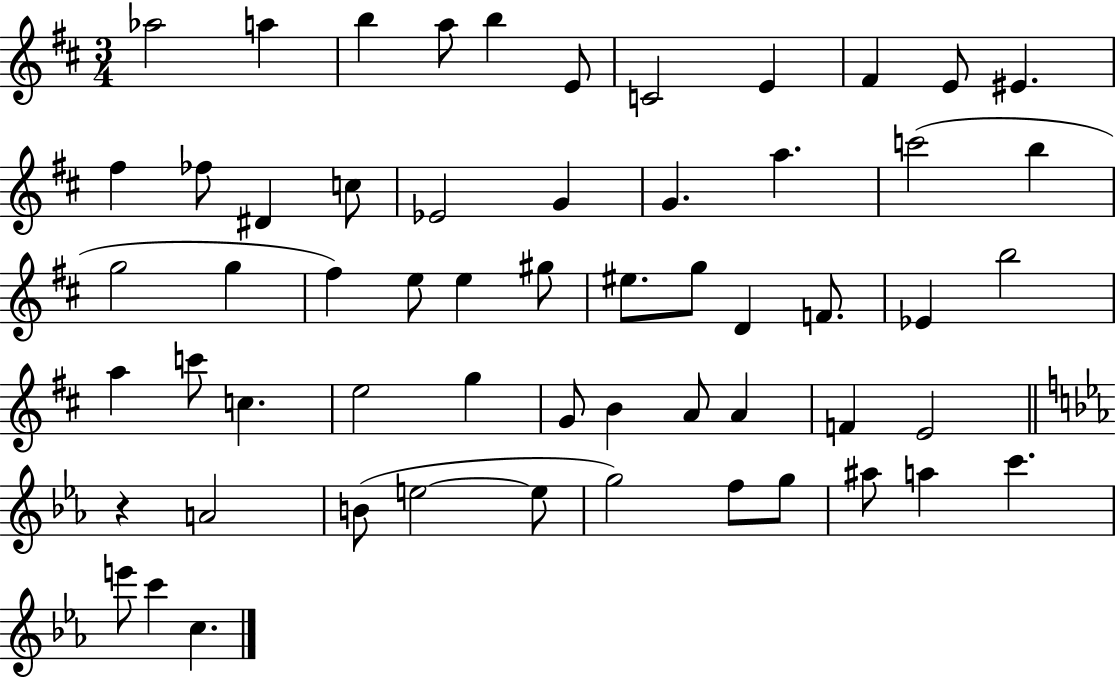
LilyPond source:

{
  \clef treble
  \numericTimeSignature
  \time 3/4
  \key d \major
  aes''2 a''4 | b''4 a''8 b''4 e'8 | c'2 e'4 | fis'4 e'8 eis'4. | \break fis''4 fes''8 dis'4 c''8 | ees'2 g'4 | g'4. a''4. | c'''2( b''4 | \break g''2 g''4 | fis''4) e''8 e''4 gis''8 | eis''8. g''8 d'4 f'8. | ees'4 b''2 | \break a''4 c'''8 c''4. | e''2 g''4 | g'8 b'4 a'8 a'4 | f'4 e'2 | \break \bar "||" \break \key ees \major r4 a'2 | b'8( e''2~ e''8 | g''2) f''8 g''8 | ais''8 a''4 c'''4. | \break e'''8 c'''4 c''4. | \bar "|."
}